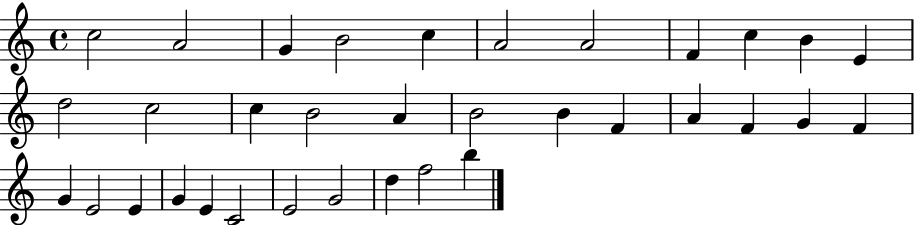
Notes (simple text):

C5/h A4/h G4/q B4/h C5/q A4/h A4/h F4/q C5/q B4/q E4/q D5/h C5/h C5/q B4/h A4/q B4/h B4/q F4/q A4/q F4/q G4/q F4/q G4/q E4/h E4/q G4/q E4/q C4/h E4/h G4/h D5/q F5/h B5/q